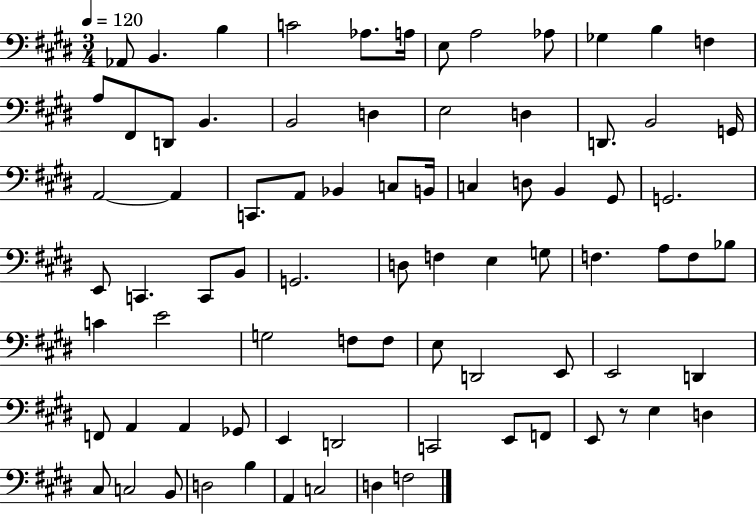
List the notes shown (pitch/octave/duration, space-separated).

Ab2/e B2/q. B3/q C4/h Ab3/e. A3/s E3/e A3/h Ab3/e Gb3/q B3/q F3/q A3/e F#2/e D2/e B2/q. B2/h D3/q E3/h D3/q D2/e. B2/h G2/s A2/h A2/q C2/e. A2/e Bb2/q C3/e B2/s C3/q D3/e B2/q G#2/e G2/h. E2/e C2/q. C2/e B2/e G2/h. D3/e F3/q E3/q G3/e F3/q. A3/e F3/e Bb3/e C4/q E4/h G3/h F3/e F3/e E3/e D2/h E2/e E2/h D2/q F2/e A2/q A2/q Gb2/e E2/q D2/h C2/h E2/e F2/e E2/e R/e E3/q D3/q C#3/e C3/h B2/e D3/h B3/q A2/q C3/h D3/q F3/h